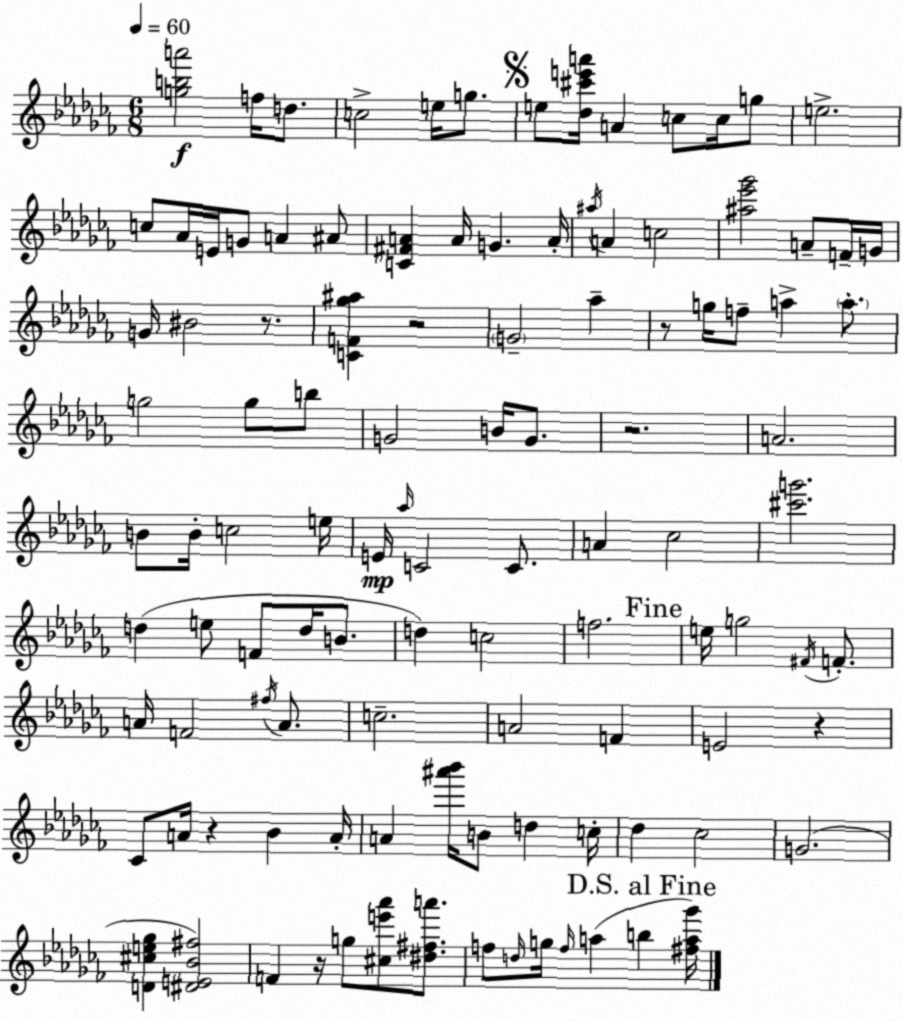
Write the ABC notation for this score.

X:1
T:
M:6/8
L:1/8
Q:1/4=60
K:Abm
!f![=g=b=a']4 =f/2 =d3/2 | !accent!=c4 =e/2 =g3/2 !segno!| =e [d^c'=e'=a']/2 =A2 =c =c/2 =g | !accent!=e6 |
=c A/2 =E/2 =G =A2 ^A | [=C^F=A]2 =A/2 =G3 .=A/2 | {/^a/2} =A2 =c4 | [^ae'g']4 !tenuto!=A !tenuto!=F/2 =G/2 |
=G/2 ^B4 z3/2 | [=C=Fg^a]2 z4 | !tenuto!=G4 !tenuto!a2 | z =g/2 !tenuto!=f !accent!=a2 .=a3/2 |
=g4 =g =b | =G4 =B/2 =G3/2 | z6 | =A6 |
=B .=B/2 =c4 =e/2 | !mp!=E/2 {a/2} =C4 =C3/2 | =A2 c4 | [^c'=g']6 |
(=d2 =e =F =d/2 =B3/2 | =d2) =c4 | =f6 "^Fine"| =e/2 =g4 {/^F/2} .=F3/2 |
=A/2 =F4 {/^f/2} =A3/2 | !tenuto!=c6 | =A4 =F2 | =E4 z2 |
C =A/2 z2 B2 .=A/2 | =A2 [^a'b']/2 =B =d2 .=c/2 | d2 c4 | (=G6 |
[=D^c=eg]2 [^D=EB^f]4) | =F2 z/2 =g [^c=e'a'] [^d^f=a']3/2 | =f {=d/2} =g/2 {=f/2} (=a2 =b2 [^f=a_g']/2) "^D.S. al Fine"|]